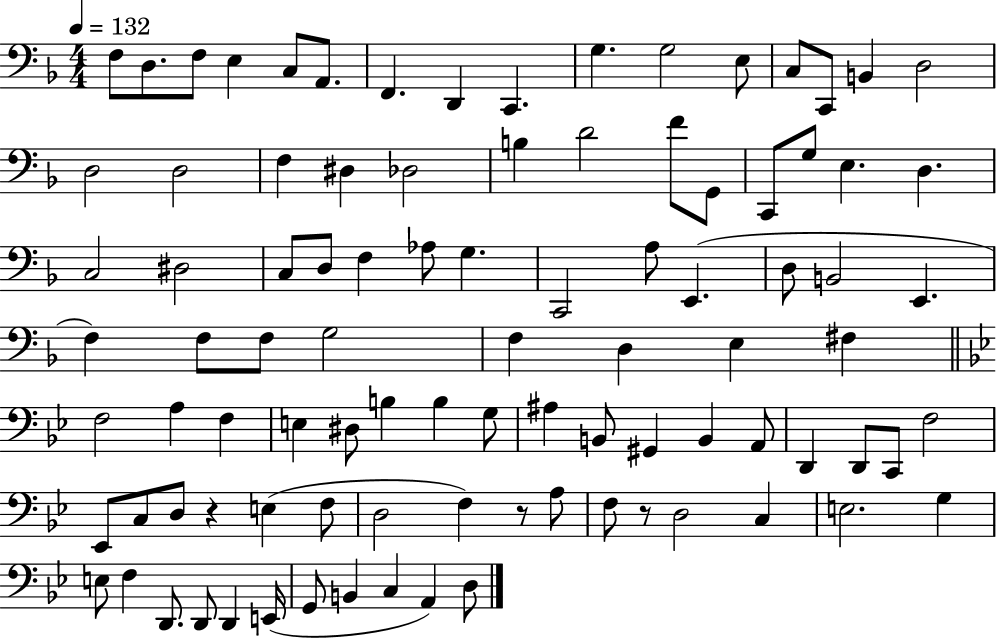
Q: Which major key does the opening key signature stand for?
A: F major